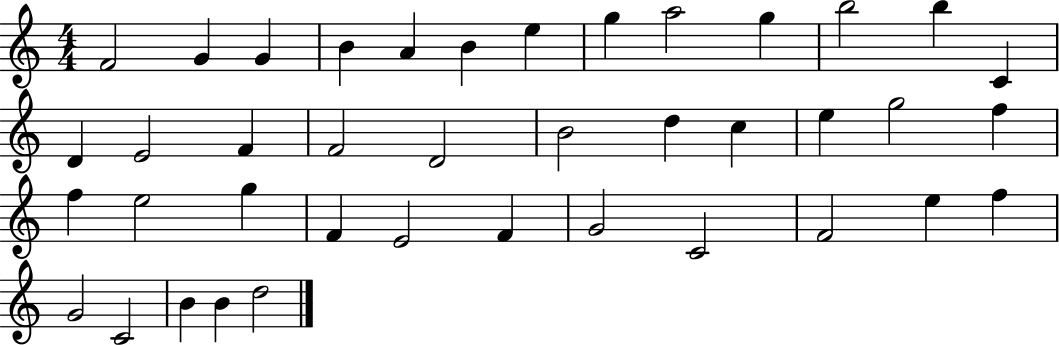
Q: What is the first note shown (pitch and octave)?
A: F4